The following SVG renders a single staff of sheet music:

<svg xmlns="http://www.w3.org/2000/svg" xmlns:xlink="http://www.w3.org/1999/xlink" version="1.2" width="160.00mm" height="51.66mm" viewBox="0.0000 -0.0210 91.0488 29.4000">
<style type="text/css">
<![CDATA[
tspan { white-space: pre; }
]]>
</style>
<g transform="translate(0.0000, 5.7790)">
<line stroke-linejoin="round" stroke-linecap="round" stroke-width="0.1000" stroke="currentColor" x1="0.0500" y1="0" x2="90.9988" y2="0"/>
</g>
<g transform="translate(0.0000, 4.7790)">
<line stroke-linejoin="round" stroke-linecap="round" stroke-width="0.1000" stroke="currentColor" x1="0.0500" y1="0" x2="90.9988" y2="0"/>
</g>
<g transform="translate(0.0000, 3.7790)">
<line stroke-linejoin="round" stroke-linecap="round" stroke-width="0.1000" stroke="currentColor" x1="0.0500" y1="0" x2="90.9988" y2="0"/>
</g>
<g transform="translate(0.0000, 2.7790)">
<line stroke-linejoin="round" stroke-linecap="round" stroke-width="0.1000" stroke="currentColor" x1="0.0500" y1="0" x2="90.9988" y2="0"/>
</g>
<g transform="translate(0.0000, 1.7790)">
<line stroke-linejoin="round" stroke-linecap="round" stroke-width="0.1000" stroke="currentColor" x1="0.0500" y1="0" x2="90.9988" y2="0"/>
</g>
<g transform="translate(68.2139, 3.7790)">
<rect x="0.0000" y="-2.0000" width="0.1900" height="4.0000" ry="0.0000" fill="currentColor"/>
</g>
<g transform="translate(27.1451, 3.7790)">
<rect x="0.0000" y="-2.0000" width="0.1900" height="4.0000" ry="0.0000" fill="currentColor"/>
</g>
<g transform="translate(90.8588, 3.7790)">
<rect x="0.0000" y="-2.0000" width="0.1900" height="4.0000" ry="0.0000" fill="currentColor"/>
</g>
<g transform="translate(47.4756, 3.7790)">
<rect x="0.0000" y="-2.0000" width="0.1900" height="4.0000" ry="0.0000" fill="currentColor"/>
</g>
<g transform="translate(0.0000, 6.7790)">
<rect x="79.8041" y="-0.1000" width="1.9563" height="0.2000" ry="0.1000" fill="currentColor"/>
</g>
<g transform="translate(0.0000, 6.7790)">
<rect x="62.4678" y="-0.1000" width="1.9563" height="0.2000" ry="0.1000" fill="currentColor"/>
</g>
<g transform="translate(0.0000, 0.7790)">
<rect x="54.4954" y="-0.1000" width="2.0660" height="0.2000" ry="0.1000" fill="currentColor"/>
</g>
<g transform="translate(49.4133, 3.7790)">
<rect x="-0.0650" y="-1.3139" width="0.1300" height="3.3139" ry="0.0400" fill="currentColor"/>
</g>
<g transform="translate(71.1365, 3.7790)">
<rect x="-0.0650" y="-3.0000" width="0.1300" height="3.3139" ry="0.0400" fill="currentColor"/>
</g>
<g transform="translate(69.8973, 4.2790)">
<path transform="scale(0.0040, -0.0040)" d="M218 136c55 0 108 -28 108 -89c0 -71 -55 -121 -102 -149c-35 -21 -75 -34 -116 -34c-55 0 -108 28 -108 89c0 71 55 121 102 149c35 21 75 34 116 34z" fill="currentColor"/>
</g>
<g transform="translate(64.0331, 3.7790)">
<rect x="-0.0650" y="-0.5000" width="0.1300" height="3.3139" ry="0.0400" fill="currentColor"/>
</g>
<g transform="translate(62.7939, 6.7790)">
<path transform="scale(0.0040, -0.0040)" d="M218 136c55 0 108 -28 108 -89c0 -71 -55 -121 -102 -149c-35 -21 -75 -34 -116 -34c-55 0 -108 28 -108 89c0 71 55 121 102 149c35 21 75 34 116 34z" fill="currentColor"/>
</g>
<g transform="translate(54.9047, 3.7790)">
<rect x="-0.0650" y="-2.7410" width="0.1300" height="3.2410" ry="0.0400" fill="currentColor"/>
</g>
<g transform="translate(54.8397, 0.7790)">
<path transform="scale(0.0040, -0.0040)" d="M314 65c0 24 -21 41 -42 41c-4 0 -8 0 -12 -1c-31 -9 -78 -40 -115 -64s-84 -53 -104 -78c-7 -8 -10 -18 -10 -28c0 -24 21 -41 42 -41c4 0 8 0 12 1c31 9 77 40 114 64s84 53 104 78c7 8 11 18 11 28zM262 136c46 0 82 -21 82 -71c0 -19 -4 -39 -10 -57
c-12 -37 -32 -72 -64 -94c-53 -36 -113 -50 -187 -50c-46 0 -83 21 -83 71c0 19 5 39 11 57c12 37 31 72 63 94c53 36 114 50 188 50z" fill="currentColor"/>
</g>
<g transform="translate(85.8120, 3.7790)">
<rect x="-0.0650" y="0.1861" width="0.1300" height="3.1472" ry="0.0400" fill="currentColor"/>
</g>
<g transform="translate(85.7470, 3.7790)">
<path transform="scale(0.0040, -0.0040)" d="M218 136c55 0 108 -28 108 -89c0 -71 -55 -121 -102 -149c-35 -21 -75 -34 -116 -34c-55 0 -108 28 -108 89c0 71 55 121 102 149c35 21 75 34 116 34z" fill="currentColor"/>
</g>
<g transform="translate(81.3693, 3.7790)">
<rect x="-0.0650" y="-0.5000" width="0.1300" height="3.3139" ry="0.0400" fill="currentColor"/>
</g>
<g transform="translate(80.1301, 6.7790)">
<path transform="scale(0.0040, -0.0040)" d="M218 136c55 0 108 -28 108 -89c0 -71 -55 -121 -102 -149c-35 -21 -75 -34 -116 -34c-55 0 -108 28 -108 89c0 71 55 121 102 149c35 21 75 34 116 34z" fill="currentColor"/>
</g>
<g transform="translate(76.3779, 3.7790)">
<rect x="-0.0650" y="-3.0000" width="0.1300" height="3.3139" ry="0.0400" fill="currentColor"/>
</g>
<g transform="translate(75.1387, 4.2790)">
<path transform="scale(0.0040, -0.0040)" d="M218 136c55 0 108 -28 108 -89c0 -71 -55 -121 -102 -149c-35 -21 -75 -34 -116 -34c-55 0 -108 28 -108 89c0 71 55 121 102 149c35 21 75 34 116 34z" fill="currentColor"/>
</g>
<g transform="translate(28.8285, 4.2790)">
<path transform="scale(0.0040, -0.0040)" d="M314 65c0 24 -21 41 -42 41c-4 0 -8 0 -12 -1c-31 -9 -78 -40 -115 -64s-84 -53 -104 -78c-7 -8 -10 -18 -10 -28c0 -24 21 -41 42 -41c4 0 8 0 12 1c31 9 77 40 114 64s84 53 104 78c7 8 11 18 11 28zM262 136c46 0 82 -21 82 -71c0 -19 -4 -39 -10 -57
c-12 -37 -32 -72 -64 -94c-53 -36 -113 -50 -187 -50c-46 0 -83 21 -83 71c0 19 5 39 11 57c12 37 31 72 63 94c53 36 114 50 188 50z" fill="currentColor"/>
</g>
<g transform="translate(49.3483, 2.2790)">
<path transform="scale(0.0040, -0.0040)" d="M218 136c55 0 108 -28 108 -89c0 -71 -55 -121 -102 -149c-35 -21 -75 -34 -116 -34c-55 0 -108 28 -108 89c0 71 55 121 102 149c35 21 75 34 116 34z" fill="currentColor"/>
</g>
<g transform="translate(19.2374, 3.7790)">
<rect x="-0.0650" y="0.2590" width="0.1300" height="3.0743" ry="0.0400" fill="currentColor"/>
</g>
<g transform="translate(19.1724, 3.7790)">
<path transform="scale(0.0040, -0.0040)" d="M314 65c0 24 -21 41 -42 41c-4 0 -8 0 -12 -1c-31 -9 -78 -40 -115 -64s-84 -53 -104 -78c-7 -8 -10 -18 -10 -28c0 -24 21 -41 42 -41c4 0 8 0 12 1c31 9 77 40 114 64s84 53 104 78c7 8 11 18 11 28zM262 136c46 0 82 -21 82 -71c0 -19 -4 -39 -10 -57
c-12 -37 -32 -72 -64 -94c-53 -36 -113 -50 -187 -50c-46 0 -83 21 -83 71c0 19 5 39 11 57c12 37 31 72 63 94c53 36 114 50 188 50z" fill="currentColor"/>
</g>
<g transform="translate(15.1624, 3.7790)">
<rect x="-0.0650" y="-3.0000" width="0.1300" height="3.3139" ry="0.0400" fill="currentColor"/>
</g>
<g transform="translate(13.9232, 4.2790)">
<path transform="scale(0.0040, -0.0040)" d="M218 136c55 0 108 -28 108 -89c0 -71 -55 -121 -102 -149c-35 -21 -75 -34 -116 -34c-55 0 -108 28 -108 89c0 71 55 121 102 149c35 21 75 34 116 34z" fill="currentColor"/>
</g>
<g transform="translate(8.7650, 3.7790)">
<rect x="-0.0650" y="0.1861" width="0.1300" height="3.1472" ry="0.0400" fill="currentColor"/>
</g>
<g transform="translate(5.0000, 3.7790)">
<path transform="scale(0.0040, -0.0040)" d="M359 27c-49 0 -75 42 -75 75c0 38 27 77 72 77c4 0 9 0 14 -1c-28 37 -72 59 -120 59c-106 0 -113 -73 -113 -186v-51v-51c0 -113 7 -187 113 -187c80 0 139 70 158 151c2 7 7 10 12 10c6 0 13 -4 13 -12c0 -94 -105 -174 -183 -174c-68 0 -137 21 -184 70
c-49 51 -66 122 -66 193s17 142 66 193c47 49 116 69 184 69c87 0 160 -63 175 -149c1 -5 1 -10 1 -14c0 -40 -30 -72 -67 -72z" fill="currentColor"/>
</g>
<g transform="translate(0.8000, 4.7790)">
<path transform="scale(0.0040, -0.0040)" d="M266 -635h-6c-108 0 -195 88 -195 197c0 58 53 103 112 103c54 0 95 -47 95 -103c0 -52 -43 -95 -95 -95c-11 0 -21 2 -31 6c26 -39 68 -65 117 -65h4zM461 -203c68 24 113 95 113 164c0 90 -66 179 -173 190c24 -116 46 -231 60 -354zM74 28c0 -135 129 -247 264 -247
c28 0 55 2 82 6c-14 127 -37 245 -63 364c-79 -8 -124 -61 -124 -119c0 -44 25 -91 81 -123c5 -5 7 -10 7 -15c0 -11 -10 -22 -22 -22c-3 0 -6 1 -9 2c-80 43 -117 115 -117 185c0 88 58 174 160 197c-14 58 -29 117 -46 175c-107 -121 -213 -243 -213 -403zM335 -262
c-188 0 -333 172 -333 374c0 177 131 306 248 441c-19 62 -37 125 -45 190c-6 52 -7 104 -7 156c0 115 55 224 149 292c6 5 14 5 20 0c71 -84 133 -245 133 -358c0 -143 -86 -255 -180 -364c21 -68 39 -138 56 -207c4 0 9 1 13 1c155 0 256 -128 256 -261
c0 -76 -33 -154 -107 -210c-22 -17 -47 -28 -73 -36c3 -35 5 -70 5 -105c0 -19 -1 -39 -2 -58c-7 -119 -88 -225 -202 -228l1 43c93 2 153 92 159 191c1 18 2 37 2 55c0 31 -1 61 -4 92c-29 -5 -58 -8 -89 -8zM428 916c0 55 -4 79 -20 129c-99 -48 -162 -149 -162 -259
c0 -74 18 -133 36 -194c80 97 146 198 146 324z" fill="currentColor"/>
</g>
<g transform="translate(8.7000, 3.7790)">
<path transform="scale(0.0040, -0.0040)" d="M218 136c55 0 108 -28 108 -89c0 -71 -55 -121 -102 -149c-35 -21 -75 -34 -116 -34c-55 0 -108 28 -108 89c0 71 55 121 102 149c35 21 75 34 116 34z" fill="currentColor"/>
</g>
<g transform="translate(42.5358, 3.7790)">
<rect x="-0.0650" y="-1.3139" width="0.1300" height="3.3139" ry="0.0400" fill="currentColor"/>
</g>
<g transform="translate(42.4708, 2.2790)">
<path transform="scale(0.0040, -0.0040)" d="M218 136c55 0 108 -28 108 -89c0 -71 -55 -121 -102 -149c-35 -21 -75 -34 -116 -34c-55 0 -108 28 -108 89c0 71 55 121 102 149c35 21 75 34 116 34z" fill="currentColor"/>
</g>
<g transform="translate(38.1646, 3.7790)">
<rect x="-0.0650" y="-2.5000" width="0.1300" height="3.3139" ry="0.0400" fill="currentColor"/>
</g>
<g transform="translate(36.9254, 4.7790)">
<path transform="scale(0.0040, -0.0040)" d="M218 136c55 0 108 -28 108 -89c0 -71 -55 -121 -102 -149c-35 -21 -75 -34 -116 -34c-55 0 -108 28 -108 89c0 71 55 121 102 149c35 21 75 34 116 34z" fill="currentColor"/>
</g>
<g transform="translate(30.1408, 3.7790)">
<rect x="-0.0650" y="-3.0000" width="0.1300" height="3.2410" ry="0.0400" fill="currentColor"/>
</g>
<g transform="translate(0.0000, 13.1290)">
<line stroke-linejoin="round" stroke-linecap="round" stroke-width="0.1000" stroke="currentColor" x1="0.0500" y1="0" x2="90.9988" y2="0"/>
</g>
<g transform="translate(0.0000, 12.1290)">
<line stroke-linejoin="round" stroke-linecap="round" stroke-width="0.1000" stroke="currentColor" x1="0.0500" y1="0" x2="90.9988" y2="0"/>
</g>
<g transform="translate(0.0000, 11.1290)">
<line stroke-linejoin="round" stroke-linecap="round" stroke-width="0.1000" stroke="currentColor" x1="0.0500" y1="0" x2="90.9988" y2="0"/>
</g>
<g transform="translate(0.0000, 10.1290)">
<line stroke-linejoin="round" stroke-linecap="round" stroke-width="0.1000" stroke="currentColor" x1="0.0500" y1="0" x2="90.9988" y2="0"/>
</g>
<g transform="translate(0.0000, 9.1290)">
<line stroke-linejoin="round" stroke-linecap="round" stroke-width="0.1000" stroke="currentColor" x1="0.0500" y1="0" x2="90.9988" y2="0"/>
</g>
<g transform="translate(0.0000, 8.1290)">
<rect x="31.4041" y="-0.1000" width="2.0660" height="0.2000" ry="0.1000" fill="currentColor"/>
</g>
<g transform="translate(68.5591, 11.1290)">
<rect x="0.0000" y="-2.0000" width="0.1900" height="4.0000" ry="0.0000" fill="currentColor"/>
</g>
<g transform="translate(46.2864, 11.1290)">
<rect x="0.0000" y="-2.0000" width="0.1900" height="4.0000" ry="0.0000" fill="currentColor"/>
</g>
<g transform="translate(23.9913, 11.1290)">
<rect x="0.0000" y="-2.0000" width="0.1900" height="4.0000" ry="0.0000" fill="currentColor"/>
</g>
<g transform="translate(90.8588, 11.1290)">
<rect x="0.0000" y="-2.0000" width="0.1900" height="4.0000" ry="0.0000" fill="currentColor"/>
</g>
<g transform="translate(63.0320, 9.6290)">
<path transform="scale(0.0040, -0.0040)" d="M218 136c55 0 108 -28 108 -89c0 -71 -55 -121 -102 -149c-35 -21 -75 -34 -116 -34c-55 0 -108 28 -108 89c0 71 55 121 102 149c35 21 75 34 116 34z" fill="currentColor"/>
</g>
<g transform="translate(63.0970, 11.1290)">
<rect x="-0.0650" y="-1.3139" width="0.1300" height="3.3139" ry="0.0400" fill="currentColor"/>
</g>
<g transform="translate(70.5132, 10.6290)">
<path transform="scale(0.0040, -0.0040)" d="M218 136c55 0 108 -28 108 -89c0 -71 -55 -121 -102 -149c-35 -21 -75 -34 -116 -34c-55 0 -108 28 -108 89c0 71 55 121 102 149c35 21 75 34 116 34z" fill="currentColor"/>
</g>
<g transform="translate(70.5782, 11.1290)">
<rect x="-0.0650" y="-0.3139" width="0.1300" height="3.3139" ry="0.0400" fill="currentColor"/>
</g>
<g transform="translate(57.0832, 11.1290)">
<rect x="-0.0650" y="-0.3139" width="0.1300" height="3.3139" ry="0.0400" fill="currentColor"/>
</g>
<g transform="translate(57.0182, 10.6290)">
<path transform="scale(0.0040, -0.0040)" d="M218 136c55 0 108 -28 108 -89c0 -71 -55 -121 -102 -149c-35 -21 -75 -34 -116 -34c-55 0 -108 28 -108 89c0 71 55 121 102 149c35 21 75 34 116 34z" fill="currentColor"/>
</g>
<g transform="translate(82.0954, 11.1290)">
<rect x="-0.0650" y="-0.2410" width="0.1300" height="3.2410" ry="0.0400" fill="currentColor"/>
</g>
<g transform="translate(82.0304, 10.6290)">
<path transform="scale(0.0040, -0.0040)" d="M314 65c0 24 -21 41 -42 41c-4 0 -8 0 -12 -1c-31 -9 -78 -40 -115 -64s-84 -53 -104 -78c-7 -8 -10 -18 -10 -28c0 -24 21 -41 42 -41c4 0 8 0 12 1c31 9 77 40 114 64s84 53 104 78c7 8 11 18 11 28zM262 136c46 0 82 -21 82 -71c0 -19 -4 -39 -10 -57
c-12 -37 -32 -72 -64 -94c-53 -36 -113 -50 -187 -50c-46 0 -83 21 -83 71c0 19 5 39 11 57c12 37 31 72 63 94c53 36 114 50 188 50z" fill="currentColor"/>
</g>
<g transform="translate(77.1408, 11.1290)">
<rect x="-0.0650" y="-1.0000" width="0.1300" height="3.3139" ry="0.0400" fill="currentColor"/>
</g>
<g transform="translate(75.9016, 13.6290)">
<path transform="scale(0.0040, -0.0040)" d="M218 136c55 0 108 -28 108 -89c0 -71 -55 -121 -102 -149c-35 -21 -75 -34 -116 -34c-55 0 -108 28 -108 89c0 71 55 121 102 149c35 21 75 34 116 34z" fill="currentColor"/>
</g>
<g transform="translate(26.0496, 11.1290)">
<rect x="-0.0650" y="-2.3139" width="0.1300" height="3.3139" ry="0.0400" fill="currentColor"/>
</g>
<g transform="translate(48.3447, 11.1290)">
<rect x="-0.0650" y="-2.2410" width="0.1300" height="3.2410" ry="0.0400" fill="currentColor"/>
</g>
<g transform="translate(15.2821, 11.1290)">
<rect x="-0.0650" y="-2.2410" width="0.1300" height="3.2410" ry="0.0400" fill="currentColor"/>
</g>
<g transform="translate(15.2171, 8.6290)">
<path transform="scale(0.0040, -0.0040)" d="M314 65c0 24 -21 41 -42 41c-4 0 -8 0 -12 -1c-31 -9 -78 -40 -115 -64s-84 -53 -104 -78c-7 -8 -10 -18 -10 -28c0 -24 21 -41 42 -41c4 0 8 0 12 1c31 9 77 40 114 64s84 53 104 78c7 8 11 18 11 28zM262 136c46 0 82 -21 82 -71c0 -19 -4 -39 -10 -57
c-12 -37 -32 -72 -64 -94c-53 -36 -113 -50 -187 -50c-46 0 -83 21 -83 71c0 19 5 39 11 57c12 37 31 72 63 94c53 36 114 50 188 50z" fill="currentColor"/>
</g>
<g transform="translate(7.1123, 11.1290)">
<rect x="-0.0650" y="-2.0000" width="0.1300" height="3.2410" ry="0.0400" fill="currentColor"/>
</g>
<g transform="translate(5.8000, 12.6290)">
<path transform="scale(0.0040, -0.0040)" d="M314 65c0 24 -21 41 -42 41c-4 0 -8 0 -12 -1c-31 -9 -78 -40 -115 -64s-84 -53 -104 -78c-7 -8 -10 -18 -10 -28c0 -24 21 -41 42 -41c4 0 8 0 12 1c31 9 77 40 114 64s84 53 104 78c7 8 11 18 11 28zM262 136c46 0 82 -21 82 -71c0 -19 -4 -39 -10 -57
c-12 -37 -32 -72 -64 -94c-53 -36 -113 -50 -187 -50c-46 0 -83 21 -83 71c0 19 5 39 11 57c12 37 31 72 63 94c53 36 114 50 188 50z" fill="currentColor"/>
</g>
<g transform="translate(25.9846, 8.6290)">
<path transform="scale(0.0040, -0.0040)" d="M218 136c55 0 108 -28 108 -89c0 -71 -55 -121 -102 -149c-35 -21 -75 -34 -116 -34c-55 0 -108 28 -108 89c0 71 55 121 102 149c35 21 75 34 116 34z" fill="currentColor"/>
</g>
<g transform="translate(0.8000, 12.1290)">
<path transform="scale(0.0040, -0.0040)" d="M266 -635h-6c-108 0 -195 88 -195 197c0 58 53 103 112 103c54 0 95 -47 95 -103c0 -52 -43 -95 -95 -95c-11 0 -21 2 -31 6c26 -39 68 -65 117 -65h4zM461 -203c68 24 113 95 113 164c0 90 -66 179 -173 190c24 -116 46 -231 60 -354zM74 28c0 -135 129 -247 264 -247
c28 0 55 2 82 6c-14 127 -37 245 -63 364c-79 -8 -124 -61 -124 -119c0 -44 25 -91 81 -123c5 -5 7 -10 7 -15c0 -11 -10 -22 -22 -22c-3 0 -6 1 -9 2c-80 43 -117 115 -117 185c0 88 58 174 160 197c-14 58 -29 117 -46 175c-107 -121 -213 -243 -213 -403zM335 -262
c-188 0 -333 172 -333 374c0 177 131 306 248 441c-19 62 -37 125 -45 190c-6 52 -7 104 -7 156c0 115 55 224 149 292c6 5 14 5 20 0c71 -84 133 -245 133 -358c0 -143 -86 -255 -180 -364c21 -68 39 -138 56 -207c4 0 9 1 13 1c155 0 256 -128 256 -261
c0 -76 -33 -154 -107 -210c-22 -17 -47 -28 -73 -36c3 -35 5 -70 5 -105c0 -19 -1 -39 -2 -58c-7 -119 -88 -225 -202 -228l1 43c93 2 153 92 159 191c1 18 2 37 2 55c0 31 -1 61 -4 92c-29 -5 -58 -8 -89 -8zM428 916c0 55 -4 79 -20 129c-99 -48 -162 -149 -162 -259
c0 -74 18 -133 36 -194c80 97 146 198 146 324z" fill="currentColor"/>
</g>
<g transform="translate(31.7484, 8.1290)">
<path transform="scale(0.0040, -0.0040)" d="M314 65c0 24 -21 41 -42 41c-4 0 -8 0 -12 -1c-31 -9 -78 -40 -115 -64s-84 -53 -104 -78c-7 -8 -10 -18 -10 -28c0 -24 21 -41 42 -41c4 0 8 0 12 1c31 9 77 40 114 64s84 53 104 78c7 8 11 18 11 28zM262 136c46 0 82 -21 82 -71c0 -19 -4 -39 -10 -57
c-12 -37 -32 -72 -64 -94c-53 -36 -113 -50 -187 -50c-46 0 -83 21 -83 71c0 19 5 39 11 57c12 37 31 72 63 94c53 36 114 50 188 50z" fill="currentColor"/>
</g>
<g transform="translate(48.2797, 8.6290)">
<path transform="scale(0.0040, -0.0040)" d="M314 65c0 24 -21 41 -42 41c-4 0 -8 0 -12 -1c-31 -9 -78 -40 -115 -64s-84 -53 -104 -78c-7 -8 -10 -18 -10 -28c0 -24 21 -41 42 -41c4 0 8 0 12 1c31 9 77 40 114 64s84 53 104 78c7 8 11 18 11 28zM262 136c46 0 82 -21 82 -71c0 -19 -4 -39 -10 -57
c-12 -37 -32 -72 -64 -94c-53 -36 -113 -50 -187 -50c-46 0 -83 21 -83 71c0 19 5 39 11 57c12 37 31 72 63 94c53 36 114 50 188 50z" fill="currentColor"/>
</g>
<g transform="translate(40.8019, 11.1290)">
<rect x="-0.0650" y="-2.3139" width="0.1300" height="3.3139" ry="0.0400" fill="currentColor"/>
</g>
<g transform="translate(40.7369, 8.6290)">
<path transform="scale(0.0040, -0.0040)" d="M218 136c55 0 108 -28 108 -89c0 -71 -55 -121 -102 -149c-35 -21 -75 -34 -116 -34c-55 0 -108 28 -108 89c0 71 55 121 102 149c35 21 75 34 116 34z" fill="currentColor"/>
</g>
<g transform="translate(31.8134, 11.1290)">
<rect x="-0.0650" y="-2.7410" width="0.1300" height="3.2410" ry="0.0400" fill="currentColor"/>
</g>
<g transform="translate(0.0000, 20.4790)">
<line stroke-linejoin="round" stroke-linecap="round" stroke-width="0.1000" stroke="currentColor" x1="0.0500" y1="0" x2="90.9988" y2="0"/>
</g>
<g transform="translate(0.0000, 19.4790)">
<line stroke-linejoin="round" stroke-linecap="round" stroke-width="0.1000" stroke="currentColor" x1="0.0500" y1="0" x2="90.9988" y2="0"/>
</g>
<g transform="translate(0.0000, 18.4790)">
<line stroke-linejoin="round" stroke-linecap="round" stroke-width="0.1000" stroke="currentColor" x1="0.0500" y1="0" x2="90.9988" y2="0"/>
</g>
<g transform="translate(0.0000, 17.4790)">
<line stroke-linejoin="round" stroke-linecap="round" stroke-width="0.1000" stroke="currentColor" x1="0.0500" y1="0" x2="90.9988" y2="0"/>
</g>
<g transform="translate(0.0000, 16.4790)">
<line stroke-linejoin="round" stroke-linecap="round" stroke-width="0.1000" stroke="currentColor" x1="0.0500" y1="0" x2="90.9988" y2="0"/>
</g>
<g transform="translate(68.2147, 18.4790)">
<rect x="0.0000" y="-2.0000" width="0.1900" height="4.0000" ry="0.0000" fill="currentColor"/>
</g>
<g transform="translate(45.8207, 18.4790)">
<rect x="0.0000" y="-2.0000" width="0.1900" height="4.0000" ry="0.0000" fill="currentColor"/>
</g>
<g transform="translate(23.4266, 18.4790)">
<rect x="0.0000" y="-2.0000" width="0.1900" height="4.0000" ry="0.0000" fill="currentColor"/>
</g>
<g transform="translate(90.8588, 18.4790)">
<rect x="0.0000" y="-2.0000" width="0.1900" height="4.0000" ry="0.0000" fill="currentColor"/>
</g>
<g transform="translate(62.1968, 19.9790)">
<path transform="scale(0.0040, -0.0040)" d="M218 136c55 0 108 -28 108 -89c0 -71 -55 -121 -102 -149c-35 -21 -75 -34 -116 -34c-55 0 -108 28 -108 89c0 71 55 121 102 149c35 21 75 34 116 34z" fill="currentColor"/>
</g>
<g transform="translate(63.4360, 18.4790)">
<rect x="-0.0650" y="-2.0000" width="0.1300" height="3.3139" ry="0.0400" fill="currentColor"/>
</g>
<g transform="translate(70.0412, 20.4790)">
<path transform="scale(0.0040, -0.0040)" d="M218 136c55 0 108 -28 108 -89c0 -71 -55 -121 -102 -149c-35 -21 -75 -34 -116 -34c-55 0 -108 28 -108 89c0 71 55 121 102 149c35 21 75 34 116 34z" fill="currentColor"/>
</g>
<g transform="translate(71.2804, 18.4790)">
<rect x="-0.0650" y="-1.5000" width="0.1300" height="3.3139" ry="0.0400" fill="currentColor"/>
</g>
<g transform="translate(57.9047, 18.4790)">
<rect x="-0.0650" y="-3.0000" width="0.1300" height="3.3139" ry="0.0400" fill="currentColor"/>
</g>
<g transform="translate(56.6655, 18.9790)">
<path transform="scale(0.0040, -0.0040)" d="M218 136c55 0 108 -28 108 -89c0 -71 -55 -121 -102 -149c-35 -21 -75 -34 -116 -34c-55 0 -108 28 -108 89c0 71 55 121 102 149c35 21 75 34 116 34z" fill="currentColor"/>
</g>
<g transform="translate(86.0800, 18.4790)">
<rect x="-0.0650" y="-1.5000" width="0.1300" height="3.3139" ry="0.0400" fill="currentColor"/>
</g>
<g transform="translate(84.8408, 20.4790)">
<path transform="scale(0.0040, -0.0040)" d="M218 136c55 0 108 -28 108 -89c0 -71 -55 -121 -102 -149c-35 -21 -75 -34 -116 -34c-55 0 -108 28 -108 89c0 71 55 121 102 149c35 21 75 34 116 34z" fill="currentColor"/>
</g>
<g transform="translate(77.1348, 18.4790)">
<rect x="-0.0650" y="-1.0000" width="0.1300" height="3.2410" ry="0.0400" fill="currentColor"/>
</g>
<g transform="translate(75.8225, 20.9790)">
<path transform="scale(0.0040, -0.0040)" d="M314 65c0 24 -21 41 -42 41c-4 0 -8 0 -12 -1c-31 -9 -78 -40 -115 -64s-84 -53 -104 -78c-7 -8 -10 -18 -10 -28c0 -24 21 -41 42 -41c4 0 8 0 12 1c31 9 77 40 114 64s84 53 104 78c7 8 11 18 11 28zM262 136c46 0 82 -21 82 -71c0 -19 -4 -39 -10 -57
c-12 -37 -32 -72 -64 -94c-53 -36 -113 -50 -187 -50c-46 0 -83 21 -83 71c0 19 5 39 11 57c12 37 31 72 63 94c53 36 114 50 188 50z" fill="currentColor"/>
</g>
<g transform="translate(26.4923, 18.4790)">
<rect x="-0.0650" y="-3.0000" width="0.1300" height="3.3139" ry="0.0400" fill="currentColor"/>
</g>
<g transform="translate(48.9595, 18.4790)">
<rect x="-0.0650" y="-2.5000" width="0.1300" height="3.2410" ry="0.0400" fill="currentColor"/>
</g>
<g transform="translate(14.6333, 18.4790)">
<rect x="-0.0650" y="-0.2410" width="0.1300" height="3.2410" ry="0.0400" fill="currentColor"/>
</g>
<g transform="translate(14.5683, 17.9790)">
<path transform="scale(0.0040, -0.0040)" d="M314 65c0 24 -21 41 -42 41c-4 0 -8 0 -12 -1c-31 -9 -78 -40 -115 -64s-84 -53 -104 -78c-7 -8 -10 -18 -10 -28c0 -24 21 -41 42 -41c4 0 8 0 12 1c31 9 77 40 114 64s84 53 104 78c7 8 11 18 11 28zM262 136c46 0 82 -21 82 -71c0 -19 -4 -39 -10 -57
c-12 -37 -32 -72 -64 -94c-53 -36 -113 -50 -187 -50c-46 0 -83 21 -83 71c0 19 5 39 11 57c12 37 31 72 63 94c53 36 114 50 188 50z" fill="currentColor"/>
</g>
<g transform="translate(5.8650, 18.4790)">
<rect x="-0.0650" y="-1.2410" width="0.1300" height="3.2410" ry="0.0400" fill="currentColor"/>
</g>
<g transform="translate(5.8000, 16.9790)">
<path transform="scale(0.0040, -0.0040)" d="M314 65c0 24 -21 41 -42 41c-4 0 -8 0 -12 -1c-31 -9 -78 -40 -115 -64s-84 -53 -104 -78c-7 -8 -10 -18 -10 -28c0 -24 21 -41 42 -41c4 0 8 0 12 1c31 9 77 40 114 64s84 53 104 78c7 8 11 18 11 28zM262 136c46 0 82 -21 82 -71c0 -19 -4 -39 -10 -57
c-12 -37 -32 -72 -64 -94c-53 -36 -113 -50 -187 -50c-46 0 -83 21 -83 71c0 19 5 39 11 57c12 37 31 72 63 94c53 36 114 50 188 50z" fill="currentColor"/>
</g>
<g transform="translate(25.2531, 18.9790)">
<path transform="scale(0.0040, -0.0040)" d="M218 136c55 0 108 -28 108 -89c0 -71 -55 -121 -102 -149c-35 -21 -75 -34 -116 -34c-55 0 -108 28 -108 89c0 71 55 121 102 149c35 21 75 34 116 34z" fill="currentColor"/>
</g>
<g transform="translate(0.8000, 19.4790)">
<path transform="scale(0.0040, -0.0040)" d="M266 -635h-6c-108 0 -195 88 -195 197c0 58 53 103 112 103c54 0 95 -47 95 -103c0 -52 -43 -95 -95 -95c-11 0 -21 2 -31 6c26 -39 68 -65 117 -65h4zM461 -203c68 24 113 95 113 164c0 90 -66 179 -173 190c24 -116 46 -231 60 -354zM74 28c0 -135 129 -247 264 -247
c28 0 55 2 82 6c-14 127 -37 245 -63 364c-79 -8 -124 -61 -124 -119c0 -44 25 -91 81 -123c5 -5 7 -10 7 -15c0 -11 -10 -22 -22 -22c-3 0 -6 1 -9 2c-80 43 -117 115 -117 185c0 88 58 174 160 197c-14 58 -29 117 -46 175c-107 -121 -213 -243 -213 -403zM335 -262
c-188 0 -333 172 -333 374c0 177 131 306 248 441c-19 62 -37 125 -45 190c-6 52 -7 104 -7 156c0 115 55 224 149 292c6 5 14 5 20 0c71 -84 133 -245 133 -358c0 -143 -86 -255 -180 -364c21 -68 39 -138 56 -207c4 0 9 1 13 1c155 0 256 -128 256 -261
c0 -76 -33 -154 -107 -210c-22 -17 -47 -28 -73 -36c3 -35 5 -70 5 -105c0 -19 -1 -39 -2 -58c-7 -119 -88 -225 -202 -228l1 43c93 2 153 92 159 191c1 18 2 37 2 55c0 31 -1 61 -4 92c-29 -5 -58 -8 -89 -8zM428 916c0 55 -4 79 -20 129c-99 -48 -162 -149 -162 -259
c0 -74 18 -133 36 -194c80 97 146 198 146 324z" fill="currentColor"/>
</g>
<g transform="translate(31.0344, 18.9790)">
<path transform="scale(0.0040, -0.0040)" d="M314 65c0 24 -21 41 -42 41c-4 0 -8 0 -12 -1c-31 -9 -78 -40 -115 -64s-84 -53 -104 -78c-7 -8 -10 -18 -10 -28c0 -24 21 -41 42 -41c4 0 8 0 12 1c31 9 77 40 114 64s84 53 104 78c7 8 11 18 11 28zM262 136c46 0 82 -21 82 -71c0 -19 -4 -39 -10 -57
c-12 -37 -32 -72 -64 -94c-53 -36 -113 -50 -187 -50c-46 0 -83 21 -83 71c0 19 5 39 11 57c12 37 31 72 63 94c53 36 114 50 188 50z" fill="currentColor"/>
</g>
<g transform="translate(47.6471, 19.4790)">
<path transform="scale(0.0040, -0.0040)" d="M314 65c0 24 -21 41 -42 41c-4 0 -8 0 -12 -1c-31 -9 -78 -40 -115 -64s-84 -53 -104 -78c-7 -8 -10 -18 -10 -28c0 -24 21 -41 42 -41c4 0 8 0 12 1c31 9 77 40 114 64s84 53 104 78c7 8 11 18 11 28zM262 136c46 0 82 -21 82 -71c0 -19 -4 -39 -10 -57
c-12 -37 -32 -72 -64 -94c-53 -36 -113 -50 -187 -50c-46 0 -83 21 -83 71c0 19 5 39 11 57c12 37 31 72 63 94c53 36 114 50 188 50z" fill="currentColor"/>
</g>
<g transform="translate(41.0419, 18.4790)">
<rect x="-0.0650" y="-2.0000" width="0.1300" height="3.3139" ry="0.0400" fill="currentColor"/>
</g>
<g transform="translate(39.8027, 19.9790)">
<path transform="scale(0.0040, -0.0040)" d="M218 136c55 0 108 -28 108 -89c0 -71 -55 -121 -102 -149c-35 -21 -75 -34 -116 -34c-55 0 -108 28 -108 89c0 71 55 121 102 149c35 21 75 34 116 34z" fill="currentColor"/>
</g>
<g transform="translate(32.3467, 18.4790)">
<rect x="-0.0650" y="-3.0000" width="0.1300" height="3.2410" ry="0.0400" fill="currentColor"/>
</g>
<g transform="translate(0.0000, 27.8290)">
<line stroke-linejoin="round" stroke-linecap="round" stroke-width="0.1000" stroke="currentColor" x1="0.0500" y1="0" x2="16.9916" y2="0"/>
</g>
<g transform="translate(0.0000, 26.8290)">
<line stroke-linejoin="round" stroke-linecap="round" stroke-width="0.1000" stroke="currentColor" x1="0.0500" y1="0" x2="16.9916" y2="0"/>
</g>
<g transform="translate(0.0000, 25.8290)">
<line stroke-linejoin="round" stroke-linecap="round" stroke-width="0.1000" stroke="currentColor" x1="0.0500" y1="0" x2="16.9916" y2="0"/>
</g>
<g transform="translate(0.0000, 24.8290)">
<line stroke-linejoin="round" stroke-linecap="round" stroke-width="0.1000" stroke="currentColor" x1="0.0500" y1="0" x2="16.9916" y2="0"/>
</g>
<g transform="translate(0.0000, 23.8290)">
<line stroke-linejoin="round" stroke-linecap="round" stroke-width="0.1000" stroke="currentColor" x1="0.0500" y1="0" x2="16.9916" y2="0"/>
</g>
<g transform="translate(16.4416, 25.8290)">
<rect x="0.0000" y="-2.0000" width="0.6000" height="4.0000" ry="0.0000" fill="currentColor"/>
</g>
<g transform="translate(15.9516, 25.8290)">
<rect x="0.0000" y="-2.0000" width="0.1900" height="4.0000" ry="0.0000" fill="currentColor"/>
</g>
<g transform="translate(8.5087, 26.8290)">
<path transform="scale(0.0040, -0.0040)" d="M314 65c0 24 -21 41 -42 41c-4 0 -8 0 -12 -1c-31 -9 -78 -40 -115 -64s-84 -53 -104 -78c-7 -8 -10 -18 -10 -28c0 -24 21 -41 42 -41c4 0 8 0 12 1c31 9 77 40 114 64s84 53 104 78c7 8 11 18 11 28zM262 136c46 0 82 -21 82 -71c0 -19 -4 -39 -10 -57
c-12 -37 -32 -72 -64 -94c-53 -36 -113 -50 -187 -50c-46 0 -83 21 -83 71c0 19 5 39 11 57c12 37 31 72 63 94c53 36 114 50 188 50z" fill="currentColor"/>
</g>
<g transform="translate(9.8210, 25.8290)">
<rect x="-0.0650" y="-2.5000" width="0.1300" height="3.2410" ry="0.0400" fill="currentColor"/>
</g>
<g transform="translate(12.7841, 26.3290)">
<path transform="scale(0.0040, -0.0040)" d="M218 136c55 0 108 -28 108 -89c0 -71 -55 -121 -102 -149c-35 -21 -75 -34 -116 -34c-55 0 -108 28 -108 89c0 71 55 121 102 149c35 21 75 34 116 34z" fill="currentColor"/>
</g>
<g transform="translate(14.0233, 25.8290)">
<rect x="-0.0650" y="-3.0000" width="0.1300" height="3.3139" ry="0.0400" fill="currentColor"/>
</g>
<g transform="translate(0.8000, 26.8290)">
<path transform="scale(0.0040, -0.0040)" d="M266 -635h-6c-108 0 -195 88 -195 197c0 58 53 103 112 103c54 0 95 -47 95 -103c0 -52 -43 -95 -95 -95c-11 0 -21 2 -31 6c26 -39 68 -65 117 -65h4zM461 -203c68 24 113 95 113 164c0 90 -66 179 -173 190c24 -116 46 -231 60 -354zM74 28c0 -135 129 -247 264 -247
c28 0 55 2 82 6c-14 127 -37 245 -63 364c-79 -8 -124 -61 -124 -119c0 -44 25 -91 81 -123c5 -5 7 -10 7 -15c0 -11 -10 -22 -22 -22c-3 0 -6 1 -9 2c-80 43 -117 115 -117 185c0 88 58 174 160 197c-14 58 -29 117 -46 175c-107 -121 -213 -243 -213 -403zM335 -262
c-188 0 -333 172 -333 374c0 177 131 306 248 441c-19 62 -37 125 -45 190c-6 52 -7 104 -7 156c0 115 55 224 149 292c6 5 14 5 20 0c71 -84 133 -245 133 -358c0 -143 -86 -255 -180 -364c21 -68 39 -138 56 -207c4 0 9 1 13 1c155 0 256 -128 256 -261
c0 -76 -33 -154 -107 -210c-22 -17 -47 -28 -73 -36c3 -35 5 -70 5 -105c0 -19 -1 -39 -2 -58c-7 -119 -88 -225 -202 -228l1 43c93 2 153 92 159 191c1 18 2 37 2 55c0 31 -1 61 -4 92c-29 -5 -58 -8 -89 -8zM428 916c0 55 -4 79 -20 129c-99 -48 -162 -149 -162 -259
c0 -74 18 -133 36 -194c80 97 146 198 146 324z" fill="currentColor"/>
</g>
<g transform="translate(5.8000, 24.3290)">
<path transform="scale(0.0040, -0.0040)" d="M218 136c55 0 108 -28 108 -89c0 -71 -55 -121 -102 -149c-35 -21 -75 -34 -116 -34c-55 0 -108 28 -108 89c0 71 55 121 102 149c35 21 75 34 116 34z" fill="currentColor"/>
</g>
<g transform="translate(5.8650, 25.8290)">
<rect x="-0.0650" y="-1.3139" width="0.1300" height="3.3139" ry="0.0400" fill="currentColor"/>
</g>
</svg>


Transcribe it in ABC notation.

X:1
T:
M:C
L:1/8
K:C
B2 A2 B4 | A4 G2 e2 | e2 a4 C2 | A2 A2 C2 B2 |
F4 g4 | g2 a4 g2 | g4 c2 e2 | c2 D2 c4 |
e4 c4 | A2 A4 F2 | G4 A2 F2 | E2 D4 E2 |
e2 G4 A2 |]